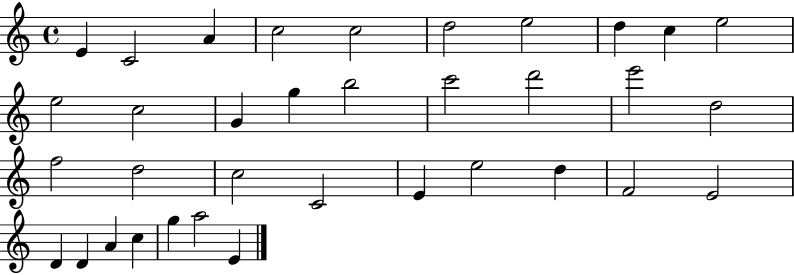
E4/q C4/h A4/q C5/h C5/h D5/h E5/h D5/q C5/q E5/h E5/h C5/h G4/q G5/q B5/h C6/h D6/h E6/h D5/h F5/h D5/h C5/h C4/h E4/q E5/h D5/q F4/h E4/h D4/q D4/q A4/q C5/q G5/q A5/h E4/q